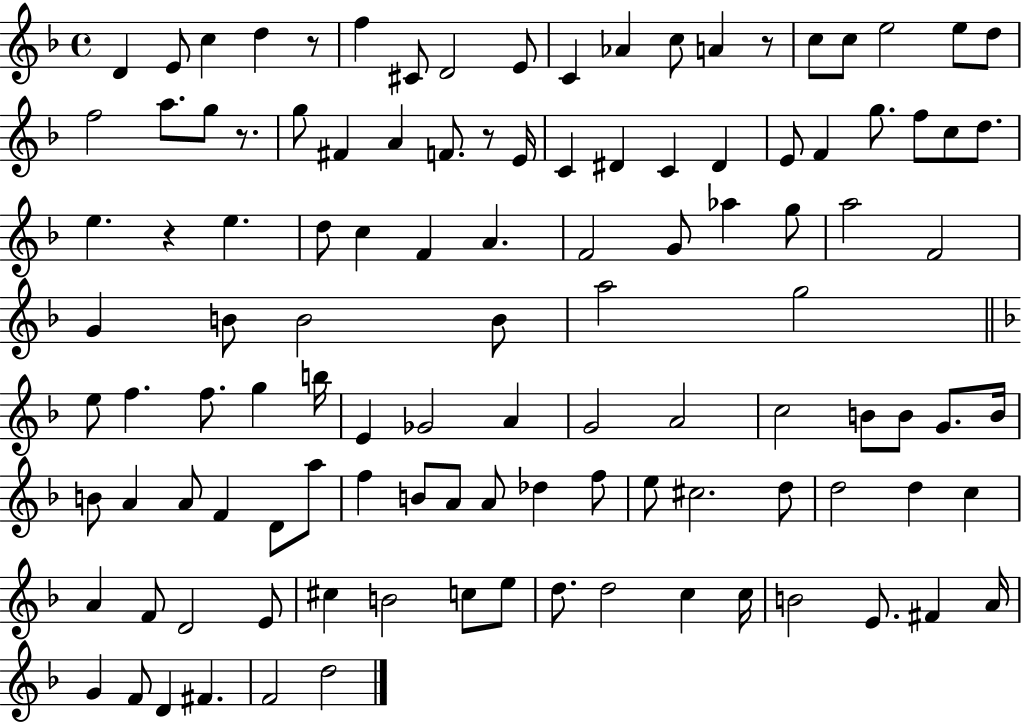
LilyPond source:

{
  \clef treble
  \time 4/4
  \defaultTimeSignature
  \key f \major
  d'4 e'8 c''4 d''4 r8 | f''4 cis'8 d'2 e'8 | c'4 aes'4 c''8 a'4 r8 | c''8 c''8 e''2 e''8 d''8 | \break f''2 a''8. g''8 r8. | g''8 fis'4 a'4 f'8. r8 e'16 | c'4 dis'4 c'4 dis'4 | e'8 f'4 g''8. f''8 c''8 d''8. | \break e''4. r4 e''4. | d''8 c''4 f'4 a'4. | f'2 g'8 aes''4 g''8 | a''2 f'2 | \break g'4 b'8 b'2 b'8 | a''2 g''2 | \bar "||" \break \key f \major e''8 f''4. f''8. g''4 b''16 | e'4 ges'2 a'4 | g'2 a'2 | c''2 b'8 b'8 g'8. b'16 | \break b'8 a'4 a'8 f'4 d'8 a''8 | f''4 b'8 a'8 a'8 des''4 f''8 | e''8 cis''2. d''8 | d''2 d''4 c''4 | \break a'4 f'8 d'2 e'8 | cis''4 b'2 c''8 e''8 | d''8. d''2 c''4 c''16 | b'2 e'8. fis'4 a'16 | \break g'4 f'8 d'4 fis'4. | f'2 d''2 | \bar "|."
}